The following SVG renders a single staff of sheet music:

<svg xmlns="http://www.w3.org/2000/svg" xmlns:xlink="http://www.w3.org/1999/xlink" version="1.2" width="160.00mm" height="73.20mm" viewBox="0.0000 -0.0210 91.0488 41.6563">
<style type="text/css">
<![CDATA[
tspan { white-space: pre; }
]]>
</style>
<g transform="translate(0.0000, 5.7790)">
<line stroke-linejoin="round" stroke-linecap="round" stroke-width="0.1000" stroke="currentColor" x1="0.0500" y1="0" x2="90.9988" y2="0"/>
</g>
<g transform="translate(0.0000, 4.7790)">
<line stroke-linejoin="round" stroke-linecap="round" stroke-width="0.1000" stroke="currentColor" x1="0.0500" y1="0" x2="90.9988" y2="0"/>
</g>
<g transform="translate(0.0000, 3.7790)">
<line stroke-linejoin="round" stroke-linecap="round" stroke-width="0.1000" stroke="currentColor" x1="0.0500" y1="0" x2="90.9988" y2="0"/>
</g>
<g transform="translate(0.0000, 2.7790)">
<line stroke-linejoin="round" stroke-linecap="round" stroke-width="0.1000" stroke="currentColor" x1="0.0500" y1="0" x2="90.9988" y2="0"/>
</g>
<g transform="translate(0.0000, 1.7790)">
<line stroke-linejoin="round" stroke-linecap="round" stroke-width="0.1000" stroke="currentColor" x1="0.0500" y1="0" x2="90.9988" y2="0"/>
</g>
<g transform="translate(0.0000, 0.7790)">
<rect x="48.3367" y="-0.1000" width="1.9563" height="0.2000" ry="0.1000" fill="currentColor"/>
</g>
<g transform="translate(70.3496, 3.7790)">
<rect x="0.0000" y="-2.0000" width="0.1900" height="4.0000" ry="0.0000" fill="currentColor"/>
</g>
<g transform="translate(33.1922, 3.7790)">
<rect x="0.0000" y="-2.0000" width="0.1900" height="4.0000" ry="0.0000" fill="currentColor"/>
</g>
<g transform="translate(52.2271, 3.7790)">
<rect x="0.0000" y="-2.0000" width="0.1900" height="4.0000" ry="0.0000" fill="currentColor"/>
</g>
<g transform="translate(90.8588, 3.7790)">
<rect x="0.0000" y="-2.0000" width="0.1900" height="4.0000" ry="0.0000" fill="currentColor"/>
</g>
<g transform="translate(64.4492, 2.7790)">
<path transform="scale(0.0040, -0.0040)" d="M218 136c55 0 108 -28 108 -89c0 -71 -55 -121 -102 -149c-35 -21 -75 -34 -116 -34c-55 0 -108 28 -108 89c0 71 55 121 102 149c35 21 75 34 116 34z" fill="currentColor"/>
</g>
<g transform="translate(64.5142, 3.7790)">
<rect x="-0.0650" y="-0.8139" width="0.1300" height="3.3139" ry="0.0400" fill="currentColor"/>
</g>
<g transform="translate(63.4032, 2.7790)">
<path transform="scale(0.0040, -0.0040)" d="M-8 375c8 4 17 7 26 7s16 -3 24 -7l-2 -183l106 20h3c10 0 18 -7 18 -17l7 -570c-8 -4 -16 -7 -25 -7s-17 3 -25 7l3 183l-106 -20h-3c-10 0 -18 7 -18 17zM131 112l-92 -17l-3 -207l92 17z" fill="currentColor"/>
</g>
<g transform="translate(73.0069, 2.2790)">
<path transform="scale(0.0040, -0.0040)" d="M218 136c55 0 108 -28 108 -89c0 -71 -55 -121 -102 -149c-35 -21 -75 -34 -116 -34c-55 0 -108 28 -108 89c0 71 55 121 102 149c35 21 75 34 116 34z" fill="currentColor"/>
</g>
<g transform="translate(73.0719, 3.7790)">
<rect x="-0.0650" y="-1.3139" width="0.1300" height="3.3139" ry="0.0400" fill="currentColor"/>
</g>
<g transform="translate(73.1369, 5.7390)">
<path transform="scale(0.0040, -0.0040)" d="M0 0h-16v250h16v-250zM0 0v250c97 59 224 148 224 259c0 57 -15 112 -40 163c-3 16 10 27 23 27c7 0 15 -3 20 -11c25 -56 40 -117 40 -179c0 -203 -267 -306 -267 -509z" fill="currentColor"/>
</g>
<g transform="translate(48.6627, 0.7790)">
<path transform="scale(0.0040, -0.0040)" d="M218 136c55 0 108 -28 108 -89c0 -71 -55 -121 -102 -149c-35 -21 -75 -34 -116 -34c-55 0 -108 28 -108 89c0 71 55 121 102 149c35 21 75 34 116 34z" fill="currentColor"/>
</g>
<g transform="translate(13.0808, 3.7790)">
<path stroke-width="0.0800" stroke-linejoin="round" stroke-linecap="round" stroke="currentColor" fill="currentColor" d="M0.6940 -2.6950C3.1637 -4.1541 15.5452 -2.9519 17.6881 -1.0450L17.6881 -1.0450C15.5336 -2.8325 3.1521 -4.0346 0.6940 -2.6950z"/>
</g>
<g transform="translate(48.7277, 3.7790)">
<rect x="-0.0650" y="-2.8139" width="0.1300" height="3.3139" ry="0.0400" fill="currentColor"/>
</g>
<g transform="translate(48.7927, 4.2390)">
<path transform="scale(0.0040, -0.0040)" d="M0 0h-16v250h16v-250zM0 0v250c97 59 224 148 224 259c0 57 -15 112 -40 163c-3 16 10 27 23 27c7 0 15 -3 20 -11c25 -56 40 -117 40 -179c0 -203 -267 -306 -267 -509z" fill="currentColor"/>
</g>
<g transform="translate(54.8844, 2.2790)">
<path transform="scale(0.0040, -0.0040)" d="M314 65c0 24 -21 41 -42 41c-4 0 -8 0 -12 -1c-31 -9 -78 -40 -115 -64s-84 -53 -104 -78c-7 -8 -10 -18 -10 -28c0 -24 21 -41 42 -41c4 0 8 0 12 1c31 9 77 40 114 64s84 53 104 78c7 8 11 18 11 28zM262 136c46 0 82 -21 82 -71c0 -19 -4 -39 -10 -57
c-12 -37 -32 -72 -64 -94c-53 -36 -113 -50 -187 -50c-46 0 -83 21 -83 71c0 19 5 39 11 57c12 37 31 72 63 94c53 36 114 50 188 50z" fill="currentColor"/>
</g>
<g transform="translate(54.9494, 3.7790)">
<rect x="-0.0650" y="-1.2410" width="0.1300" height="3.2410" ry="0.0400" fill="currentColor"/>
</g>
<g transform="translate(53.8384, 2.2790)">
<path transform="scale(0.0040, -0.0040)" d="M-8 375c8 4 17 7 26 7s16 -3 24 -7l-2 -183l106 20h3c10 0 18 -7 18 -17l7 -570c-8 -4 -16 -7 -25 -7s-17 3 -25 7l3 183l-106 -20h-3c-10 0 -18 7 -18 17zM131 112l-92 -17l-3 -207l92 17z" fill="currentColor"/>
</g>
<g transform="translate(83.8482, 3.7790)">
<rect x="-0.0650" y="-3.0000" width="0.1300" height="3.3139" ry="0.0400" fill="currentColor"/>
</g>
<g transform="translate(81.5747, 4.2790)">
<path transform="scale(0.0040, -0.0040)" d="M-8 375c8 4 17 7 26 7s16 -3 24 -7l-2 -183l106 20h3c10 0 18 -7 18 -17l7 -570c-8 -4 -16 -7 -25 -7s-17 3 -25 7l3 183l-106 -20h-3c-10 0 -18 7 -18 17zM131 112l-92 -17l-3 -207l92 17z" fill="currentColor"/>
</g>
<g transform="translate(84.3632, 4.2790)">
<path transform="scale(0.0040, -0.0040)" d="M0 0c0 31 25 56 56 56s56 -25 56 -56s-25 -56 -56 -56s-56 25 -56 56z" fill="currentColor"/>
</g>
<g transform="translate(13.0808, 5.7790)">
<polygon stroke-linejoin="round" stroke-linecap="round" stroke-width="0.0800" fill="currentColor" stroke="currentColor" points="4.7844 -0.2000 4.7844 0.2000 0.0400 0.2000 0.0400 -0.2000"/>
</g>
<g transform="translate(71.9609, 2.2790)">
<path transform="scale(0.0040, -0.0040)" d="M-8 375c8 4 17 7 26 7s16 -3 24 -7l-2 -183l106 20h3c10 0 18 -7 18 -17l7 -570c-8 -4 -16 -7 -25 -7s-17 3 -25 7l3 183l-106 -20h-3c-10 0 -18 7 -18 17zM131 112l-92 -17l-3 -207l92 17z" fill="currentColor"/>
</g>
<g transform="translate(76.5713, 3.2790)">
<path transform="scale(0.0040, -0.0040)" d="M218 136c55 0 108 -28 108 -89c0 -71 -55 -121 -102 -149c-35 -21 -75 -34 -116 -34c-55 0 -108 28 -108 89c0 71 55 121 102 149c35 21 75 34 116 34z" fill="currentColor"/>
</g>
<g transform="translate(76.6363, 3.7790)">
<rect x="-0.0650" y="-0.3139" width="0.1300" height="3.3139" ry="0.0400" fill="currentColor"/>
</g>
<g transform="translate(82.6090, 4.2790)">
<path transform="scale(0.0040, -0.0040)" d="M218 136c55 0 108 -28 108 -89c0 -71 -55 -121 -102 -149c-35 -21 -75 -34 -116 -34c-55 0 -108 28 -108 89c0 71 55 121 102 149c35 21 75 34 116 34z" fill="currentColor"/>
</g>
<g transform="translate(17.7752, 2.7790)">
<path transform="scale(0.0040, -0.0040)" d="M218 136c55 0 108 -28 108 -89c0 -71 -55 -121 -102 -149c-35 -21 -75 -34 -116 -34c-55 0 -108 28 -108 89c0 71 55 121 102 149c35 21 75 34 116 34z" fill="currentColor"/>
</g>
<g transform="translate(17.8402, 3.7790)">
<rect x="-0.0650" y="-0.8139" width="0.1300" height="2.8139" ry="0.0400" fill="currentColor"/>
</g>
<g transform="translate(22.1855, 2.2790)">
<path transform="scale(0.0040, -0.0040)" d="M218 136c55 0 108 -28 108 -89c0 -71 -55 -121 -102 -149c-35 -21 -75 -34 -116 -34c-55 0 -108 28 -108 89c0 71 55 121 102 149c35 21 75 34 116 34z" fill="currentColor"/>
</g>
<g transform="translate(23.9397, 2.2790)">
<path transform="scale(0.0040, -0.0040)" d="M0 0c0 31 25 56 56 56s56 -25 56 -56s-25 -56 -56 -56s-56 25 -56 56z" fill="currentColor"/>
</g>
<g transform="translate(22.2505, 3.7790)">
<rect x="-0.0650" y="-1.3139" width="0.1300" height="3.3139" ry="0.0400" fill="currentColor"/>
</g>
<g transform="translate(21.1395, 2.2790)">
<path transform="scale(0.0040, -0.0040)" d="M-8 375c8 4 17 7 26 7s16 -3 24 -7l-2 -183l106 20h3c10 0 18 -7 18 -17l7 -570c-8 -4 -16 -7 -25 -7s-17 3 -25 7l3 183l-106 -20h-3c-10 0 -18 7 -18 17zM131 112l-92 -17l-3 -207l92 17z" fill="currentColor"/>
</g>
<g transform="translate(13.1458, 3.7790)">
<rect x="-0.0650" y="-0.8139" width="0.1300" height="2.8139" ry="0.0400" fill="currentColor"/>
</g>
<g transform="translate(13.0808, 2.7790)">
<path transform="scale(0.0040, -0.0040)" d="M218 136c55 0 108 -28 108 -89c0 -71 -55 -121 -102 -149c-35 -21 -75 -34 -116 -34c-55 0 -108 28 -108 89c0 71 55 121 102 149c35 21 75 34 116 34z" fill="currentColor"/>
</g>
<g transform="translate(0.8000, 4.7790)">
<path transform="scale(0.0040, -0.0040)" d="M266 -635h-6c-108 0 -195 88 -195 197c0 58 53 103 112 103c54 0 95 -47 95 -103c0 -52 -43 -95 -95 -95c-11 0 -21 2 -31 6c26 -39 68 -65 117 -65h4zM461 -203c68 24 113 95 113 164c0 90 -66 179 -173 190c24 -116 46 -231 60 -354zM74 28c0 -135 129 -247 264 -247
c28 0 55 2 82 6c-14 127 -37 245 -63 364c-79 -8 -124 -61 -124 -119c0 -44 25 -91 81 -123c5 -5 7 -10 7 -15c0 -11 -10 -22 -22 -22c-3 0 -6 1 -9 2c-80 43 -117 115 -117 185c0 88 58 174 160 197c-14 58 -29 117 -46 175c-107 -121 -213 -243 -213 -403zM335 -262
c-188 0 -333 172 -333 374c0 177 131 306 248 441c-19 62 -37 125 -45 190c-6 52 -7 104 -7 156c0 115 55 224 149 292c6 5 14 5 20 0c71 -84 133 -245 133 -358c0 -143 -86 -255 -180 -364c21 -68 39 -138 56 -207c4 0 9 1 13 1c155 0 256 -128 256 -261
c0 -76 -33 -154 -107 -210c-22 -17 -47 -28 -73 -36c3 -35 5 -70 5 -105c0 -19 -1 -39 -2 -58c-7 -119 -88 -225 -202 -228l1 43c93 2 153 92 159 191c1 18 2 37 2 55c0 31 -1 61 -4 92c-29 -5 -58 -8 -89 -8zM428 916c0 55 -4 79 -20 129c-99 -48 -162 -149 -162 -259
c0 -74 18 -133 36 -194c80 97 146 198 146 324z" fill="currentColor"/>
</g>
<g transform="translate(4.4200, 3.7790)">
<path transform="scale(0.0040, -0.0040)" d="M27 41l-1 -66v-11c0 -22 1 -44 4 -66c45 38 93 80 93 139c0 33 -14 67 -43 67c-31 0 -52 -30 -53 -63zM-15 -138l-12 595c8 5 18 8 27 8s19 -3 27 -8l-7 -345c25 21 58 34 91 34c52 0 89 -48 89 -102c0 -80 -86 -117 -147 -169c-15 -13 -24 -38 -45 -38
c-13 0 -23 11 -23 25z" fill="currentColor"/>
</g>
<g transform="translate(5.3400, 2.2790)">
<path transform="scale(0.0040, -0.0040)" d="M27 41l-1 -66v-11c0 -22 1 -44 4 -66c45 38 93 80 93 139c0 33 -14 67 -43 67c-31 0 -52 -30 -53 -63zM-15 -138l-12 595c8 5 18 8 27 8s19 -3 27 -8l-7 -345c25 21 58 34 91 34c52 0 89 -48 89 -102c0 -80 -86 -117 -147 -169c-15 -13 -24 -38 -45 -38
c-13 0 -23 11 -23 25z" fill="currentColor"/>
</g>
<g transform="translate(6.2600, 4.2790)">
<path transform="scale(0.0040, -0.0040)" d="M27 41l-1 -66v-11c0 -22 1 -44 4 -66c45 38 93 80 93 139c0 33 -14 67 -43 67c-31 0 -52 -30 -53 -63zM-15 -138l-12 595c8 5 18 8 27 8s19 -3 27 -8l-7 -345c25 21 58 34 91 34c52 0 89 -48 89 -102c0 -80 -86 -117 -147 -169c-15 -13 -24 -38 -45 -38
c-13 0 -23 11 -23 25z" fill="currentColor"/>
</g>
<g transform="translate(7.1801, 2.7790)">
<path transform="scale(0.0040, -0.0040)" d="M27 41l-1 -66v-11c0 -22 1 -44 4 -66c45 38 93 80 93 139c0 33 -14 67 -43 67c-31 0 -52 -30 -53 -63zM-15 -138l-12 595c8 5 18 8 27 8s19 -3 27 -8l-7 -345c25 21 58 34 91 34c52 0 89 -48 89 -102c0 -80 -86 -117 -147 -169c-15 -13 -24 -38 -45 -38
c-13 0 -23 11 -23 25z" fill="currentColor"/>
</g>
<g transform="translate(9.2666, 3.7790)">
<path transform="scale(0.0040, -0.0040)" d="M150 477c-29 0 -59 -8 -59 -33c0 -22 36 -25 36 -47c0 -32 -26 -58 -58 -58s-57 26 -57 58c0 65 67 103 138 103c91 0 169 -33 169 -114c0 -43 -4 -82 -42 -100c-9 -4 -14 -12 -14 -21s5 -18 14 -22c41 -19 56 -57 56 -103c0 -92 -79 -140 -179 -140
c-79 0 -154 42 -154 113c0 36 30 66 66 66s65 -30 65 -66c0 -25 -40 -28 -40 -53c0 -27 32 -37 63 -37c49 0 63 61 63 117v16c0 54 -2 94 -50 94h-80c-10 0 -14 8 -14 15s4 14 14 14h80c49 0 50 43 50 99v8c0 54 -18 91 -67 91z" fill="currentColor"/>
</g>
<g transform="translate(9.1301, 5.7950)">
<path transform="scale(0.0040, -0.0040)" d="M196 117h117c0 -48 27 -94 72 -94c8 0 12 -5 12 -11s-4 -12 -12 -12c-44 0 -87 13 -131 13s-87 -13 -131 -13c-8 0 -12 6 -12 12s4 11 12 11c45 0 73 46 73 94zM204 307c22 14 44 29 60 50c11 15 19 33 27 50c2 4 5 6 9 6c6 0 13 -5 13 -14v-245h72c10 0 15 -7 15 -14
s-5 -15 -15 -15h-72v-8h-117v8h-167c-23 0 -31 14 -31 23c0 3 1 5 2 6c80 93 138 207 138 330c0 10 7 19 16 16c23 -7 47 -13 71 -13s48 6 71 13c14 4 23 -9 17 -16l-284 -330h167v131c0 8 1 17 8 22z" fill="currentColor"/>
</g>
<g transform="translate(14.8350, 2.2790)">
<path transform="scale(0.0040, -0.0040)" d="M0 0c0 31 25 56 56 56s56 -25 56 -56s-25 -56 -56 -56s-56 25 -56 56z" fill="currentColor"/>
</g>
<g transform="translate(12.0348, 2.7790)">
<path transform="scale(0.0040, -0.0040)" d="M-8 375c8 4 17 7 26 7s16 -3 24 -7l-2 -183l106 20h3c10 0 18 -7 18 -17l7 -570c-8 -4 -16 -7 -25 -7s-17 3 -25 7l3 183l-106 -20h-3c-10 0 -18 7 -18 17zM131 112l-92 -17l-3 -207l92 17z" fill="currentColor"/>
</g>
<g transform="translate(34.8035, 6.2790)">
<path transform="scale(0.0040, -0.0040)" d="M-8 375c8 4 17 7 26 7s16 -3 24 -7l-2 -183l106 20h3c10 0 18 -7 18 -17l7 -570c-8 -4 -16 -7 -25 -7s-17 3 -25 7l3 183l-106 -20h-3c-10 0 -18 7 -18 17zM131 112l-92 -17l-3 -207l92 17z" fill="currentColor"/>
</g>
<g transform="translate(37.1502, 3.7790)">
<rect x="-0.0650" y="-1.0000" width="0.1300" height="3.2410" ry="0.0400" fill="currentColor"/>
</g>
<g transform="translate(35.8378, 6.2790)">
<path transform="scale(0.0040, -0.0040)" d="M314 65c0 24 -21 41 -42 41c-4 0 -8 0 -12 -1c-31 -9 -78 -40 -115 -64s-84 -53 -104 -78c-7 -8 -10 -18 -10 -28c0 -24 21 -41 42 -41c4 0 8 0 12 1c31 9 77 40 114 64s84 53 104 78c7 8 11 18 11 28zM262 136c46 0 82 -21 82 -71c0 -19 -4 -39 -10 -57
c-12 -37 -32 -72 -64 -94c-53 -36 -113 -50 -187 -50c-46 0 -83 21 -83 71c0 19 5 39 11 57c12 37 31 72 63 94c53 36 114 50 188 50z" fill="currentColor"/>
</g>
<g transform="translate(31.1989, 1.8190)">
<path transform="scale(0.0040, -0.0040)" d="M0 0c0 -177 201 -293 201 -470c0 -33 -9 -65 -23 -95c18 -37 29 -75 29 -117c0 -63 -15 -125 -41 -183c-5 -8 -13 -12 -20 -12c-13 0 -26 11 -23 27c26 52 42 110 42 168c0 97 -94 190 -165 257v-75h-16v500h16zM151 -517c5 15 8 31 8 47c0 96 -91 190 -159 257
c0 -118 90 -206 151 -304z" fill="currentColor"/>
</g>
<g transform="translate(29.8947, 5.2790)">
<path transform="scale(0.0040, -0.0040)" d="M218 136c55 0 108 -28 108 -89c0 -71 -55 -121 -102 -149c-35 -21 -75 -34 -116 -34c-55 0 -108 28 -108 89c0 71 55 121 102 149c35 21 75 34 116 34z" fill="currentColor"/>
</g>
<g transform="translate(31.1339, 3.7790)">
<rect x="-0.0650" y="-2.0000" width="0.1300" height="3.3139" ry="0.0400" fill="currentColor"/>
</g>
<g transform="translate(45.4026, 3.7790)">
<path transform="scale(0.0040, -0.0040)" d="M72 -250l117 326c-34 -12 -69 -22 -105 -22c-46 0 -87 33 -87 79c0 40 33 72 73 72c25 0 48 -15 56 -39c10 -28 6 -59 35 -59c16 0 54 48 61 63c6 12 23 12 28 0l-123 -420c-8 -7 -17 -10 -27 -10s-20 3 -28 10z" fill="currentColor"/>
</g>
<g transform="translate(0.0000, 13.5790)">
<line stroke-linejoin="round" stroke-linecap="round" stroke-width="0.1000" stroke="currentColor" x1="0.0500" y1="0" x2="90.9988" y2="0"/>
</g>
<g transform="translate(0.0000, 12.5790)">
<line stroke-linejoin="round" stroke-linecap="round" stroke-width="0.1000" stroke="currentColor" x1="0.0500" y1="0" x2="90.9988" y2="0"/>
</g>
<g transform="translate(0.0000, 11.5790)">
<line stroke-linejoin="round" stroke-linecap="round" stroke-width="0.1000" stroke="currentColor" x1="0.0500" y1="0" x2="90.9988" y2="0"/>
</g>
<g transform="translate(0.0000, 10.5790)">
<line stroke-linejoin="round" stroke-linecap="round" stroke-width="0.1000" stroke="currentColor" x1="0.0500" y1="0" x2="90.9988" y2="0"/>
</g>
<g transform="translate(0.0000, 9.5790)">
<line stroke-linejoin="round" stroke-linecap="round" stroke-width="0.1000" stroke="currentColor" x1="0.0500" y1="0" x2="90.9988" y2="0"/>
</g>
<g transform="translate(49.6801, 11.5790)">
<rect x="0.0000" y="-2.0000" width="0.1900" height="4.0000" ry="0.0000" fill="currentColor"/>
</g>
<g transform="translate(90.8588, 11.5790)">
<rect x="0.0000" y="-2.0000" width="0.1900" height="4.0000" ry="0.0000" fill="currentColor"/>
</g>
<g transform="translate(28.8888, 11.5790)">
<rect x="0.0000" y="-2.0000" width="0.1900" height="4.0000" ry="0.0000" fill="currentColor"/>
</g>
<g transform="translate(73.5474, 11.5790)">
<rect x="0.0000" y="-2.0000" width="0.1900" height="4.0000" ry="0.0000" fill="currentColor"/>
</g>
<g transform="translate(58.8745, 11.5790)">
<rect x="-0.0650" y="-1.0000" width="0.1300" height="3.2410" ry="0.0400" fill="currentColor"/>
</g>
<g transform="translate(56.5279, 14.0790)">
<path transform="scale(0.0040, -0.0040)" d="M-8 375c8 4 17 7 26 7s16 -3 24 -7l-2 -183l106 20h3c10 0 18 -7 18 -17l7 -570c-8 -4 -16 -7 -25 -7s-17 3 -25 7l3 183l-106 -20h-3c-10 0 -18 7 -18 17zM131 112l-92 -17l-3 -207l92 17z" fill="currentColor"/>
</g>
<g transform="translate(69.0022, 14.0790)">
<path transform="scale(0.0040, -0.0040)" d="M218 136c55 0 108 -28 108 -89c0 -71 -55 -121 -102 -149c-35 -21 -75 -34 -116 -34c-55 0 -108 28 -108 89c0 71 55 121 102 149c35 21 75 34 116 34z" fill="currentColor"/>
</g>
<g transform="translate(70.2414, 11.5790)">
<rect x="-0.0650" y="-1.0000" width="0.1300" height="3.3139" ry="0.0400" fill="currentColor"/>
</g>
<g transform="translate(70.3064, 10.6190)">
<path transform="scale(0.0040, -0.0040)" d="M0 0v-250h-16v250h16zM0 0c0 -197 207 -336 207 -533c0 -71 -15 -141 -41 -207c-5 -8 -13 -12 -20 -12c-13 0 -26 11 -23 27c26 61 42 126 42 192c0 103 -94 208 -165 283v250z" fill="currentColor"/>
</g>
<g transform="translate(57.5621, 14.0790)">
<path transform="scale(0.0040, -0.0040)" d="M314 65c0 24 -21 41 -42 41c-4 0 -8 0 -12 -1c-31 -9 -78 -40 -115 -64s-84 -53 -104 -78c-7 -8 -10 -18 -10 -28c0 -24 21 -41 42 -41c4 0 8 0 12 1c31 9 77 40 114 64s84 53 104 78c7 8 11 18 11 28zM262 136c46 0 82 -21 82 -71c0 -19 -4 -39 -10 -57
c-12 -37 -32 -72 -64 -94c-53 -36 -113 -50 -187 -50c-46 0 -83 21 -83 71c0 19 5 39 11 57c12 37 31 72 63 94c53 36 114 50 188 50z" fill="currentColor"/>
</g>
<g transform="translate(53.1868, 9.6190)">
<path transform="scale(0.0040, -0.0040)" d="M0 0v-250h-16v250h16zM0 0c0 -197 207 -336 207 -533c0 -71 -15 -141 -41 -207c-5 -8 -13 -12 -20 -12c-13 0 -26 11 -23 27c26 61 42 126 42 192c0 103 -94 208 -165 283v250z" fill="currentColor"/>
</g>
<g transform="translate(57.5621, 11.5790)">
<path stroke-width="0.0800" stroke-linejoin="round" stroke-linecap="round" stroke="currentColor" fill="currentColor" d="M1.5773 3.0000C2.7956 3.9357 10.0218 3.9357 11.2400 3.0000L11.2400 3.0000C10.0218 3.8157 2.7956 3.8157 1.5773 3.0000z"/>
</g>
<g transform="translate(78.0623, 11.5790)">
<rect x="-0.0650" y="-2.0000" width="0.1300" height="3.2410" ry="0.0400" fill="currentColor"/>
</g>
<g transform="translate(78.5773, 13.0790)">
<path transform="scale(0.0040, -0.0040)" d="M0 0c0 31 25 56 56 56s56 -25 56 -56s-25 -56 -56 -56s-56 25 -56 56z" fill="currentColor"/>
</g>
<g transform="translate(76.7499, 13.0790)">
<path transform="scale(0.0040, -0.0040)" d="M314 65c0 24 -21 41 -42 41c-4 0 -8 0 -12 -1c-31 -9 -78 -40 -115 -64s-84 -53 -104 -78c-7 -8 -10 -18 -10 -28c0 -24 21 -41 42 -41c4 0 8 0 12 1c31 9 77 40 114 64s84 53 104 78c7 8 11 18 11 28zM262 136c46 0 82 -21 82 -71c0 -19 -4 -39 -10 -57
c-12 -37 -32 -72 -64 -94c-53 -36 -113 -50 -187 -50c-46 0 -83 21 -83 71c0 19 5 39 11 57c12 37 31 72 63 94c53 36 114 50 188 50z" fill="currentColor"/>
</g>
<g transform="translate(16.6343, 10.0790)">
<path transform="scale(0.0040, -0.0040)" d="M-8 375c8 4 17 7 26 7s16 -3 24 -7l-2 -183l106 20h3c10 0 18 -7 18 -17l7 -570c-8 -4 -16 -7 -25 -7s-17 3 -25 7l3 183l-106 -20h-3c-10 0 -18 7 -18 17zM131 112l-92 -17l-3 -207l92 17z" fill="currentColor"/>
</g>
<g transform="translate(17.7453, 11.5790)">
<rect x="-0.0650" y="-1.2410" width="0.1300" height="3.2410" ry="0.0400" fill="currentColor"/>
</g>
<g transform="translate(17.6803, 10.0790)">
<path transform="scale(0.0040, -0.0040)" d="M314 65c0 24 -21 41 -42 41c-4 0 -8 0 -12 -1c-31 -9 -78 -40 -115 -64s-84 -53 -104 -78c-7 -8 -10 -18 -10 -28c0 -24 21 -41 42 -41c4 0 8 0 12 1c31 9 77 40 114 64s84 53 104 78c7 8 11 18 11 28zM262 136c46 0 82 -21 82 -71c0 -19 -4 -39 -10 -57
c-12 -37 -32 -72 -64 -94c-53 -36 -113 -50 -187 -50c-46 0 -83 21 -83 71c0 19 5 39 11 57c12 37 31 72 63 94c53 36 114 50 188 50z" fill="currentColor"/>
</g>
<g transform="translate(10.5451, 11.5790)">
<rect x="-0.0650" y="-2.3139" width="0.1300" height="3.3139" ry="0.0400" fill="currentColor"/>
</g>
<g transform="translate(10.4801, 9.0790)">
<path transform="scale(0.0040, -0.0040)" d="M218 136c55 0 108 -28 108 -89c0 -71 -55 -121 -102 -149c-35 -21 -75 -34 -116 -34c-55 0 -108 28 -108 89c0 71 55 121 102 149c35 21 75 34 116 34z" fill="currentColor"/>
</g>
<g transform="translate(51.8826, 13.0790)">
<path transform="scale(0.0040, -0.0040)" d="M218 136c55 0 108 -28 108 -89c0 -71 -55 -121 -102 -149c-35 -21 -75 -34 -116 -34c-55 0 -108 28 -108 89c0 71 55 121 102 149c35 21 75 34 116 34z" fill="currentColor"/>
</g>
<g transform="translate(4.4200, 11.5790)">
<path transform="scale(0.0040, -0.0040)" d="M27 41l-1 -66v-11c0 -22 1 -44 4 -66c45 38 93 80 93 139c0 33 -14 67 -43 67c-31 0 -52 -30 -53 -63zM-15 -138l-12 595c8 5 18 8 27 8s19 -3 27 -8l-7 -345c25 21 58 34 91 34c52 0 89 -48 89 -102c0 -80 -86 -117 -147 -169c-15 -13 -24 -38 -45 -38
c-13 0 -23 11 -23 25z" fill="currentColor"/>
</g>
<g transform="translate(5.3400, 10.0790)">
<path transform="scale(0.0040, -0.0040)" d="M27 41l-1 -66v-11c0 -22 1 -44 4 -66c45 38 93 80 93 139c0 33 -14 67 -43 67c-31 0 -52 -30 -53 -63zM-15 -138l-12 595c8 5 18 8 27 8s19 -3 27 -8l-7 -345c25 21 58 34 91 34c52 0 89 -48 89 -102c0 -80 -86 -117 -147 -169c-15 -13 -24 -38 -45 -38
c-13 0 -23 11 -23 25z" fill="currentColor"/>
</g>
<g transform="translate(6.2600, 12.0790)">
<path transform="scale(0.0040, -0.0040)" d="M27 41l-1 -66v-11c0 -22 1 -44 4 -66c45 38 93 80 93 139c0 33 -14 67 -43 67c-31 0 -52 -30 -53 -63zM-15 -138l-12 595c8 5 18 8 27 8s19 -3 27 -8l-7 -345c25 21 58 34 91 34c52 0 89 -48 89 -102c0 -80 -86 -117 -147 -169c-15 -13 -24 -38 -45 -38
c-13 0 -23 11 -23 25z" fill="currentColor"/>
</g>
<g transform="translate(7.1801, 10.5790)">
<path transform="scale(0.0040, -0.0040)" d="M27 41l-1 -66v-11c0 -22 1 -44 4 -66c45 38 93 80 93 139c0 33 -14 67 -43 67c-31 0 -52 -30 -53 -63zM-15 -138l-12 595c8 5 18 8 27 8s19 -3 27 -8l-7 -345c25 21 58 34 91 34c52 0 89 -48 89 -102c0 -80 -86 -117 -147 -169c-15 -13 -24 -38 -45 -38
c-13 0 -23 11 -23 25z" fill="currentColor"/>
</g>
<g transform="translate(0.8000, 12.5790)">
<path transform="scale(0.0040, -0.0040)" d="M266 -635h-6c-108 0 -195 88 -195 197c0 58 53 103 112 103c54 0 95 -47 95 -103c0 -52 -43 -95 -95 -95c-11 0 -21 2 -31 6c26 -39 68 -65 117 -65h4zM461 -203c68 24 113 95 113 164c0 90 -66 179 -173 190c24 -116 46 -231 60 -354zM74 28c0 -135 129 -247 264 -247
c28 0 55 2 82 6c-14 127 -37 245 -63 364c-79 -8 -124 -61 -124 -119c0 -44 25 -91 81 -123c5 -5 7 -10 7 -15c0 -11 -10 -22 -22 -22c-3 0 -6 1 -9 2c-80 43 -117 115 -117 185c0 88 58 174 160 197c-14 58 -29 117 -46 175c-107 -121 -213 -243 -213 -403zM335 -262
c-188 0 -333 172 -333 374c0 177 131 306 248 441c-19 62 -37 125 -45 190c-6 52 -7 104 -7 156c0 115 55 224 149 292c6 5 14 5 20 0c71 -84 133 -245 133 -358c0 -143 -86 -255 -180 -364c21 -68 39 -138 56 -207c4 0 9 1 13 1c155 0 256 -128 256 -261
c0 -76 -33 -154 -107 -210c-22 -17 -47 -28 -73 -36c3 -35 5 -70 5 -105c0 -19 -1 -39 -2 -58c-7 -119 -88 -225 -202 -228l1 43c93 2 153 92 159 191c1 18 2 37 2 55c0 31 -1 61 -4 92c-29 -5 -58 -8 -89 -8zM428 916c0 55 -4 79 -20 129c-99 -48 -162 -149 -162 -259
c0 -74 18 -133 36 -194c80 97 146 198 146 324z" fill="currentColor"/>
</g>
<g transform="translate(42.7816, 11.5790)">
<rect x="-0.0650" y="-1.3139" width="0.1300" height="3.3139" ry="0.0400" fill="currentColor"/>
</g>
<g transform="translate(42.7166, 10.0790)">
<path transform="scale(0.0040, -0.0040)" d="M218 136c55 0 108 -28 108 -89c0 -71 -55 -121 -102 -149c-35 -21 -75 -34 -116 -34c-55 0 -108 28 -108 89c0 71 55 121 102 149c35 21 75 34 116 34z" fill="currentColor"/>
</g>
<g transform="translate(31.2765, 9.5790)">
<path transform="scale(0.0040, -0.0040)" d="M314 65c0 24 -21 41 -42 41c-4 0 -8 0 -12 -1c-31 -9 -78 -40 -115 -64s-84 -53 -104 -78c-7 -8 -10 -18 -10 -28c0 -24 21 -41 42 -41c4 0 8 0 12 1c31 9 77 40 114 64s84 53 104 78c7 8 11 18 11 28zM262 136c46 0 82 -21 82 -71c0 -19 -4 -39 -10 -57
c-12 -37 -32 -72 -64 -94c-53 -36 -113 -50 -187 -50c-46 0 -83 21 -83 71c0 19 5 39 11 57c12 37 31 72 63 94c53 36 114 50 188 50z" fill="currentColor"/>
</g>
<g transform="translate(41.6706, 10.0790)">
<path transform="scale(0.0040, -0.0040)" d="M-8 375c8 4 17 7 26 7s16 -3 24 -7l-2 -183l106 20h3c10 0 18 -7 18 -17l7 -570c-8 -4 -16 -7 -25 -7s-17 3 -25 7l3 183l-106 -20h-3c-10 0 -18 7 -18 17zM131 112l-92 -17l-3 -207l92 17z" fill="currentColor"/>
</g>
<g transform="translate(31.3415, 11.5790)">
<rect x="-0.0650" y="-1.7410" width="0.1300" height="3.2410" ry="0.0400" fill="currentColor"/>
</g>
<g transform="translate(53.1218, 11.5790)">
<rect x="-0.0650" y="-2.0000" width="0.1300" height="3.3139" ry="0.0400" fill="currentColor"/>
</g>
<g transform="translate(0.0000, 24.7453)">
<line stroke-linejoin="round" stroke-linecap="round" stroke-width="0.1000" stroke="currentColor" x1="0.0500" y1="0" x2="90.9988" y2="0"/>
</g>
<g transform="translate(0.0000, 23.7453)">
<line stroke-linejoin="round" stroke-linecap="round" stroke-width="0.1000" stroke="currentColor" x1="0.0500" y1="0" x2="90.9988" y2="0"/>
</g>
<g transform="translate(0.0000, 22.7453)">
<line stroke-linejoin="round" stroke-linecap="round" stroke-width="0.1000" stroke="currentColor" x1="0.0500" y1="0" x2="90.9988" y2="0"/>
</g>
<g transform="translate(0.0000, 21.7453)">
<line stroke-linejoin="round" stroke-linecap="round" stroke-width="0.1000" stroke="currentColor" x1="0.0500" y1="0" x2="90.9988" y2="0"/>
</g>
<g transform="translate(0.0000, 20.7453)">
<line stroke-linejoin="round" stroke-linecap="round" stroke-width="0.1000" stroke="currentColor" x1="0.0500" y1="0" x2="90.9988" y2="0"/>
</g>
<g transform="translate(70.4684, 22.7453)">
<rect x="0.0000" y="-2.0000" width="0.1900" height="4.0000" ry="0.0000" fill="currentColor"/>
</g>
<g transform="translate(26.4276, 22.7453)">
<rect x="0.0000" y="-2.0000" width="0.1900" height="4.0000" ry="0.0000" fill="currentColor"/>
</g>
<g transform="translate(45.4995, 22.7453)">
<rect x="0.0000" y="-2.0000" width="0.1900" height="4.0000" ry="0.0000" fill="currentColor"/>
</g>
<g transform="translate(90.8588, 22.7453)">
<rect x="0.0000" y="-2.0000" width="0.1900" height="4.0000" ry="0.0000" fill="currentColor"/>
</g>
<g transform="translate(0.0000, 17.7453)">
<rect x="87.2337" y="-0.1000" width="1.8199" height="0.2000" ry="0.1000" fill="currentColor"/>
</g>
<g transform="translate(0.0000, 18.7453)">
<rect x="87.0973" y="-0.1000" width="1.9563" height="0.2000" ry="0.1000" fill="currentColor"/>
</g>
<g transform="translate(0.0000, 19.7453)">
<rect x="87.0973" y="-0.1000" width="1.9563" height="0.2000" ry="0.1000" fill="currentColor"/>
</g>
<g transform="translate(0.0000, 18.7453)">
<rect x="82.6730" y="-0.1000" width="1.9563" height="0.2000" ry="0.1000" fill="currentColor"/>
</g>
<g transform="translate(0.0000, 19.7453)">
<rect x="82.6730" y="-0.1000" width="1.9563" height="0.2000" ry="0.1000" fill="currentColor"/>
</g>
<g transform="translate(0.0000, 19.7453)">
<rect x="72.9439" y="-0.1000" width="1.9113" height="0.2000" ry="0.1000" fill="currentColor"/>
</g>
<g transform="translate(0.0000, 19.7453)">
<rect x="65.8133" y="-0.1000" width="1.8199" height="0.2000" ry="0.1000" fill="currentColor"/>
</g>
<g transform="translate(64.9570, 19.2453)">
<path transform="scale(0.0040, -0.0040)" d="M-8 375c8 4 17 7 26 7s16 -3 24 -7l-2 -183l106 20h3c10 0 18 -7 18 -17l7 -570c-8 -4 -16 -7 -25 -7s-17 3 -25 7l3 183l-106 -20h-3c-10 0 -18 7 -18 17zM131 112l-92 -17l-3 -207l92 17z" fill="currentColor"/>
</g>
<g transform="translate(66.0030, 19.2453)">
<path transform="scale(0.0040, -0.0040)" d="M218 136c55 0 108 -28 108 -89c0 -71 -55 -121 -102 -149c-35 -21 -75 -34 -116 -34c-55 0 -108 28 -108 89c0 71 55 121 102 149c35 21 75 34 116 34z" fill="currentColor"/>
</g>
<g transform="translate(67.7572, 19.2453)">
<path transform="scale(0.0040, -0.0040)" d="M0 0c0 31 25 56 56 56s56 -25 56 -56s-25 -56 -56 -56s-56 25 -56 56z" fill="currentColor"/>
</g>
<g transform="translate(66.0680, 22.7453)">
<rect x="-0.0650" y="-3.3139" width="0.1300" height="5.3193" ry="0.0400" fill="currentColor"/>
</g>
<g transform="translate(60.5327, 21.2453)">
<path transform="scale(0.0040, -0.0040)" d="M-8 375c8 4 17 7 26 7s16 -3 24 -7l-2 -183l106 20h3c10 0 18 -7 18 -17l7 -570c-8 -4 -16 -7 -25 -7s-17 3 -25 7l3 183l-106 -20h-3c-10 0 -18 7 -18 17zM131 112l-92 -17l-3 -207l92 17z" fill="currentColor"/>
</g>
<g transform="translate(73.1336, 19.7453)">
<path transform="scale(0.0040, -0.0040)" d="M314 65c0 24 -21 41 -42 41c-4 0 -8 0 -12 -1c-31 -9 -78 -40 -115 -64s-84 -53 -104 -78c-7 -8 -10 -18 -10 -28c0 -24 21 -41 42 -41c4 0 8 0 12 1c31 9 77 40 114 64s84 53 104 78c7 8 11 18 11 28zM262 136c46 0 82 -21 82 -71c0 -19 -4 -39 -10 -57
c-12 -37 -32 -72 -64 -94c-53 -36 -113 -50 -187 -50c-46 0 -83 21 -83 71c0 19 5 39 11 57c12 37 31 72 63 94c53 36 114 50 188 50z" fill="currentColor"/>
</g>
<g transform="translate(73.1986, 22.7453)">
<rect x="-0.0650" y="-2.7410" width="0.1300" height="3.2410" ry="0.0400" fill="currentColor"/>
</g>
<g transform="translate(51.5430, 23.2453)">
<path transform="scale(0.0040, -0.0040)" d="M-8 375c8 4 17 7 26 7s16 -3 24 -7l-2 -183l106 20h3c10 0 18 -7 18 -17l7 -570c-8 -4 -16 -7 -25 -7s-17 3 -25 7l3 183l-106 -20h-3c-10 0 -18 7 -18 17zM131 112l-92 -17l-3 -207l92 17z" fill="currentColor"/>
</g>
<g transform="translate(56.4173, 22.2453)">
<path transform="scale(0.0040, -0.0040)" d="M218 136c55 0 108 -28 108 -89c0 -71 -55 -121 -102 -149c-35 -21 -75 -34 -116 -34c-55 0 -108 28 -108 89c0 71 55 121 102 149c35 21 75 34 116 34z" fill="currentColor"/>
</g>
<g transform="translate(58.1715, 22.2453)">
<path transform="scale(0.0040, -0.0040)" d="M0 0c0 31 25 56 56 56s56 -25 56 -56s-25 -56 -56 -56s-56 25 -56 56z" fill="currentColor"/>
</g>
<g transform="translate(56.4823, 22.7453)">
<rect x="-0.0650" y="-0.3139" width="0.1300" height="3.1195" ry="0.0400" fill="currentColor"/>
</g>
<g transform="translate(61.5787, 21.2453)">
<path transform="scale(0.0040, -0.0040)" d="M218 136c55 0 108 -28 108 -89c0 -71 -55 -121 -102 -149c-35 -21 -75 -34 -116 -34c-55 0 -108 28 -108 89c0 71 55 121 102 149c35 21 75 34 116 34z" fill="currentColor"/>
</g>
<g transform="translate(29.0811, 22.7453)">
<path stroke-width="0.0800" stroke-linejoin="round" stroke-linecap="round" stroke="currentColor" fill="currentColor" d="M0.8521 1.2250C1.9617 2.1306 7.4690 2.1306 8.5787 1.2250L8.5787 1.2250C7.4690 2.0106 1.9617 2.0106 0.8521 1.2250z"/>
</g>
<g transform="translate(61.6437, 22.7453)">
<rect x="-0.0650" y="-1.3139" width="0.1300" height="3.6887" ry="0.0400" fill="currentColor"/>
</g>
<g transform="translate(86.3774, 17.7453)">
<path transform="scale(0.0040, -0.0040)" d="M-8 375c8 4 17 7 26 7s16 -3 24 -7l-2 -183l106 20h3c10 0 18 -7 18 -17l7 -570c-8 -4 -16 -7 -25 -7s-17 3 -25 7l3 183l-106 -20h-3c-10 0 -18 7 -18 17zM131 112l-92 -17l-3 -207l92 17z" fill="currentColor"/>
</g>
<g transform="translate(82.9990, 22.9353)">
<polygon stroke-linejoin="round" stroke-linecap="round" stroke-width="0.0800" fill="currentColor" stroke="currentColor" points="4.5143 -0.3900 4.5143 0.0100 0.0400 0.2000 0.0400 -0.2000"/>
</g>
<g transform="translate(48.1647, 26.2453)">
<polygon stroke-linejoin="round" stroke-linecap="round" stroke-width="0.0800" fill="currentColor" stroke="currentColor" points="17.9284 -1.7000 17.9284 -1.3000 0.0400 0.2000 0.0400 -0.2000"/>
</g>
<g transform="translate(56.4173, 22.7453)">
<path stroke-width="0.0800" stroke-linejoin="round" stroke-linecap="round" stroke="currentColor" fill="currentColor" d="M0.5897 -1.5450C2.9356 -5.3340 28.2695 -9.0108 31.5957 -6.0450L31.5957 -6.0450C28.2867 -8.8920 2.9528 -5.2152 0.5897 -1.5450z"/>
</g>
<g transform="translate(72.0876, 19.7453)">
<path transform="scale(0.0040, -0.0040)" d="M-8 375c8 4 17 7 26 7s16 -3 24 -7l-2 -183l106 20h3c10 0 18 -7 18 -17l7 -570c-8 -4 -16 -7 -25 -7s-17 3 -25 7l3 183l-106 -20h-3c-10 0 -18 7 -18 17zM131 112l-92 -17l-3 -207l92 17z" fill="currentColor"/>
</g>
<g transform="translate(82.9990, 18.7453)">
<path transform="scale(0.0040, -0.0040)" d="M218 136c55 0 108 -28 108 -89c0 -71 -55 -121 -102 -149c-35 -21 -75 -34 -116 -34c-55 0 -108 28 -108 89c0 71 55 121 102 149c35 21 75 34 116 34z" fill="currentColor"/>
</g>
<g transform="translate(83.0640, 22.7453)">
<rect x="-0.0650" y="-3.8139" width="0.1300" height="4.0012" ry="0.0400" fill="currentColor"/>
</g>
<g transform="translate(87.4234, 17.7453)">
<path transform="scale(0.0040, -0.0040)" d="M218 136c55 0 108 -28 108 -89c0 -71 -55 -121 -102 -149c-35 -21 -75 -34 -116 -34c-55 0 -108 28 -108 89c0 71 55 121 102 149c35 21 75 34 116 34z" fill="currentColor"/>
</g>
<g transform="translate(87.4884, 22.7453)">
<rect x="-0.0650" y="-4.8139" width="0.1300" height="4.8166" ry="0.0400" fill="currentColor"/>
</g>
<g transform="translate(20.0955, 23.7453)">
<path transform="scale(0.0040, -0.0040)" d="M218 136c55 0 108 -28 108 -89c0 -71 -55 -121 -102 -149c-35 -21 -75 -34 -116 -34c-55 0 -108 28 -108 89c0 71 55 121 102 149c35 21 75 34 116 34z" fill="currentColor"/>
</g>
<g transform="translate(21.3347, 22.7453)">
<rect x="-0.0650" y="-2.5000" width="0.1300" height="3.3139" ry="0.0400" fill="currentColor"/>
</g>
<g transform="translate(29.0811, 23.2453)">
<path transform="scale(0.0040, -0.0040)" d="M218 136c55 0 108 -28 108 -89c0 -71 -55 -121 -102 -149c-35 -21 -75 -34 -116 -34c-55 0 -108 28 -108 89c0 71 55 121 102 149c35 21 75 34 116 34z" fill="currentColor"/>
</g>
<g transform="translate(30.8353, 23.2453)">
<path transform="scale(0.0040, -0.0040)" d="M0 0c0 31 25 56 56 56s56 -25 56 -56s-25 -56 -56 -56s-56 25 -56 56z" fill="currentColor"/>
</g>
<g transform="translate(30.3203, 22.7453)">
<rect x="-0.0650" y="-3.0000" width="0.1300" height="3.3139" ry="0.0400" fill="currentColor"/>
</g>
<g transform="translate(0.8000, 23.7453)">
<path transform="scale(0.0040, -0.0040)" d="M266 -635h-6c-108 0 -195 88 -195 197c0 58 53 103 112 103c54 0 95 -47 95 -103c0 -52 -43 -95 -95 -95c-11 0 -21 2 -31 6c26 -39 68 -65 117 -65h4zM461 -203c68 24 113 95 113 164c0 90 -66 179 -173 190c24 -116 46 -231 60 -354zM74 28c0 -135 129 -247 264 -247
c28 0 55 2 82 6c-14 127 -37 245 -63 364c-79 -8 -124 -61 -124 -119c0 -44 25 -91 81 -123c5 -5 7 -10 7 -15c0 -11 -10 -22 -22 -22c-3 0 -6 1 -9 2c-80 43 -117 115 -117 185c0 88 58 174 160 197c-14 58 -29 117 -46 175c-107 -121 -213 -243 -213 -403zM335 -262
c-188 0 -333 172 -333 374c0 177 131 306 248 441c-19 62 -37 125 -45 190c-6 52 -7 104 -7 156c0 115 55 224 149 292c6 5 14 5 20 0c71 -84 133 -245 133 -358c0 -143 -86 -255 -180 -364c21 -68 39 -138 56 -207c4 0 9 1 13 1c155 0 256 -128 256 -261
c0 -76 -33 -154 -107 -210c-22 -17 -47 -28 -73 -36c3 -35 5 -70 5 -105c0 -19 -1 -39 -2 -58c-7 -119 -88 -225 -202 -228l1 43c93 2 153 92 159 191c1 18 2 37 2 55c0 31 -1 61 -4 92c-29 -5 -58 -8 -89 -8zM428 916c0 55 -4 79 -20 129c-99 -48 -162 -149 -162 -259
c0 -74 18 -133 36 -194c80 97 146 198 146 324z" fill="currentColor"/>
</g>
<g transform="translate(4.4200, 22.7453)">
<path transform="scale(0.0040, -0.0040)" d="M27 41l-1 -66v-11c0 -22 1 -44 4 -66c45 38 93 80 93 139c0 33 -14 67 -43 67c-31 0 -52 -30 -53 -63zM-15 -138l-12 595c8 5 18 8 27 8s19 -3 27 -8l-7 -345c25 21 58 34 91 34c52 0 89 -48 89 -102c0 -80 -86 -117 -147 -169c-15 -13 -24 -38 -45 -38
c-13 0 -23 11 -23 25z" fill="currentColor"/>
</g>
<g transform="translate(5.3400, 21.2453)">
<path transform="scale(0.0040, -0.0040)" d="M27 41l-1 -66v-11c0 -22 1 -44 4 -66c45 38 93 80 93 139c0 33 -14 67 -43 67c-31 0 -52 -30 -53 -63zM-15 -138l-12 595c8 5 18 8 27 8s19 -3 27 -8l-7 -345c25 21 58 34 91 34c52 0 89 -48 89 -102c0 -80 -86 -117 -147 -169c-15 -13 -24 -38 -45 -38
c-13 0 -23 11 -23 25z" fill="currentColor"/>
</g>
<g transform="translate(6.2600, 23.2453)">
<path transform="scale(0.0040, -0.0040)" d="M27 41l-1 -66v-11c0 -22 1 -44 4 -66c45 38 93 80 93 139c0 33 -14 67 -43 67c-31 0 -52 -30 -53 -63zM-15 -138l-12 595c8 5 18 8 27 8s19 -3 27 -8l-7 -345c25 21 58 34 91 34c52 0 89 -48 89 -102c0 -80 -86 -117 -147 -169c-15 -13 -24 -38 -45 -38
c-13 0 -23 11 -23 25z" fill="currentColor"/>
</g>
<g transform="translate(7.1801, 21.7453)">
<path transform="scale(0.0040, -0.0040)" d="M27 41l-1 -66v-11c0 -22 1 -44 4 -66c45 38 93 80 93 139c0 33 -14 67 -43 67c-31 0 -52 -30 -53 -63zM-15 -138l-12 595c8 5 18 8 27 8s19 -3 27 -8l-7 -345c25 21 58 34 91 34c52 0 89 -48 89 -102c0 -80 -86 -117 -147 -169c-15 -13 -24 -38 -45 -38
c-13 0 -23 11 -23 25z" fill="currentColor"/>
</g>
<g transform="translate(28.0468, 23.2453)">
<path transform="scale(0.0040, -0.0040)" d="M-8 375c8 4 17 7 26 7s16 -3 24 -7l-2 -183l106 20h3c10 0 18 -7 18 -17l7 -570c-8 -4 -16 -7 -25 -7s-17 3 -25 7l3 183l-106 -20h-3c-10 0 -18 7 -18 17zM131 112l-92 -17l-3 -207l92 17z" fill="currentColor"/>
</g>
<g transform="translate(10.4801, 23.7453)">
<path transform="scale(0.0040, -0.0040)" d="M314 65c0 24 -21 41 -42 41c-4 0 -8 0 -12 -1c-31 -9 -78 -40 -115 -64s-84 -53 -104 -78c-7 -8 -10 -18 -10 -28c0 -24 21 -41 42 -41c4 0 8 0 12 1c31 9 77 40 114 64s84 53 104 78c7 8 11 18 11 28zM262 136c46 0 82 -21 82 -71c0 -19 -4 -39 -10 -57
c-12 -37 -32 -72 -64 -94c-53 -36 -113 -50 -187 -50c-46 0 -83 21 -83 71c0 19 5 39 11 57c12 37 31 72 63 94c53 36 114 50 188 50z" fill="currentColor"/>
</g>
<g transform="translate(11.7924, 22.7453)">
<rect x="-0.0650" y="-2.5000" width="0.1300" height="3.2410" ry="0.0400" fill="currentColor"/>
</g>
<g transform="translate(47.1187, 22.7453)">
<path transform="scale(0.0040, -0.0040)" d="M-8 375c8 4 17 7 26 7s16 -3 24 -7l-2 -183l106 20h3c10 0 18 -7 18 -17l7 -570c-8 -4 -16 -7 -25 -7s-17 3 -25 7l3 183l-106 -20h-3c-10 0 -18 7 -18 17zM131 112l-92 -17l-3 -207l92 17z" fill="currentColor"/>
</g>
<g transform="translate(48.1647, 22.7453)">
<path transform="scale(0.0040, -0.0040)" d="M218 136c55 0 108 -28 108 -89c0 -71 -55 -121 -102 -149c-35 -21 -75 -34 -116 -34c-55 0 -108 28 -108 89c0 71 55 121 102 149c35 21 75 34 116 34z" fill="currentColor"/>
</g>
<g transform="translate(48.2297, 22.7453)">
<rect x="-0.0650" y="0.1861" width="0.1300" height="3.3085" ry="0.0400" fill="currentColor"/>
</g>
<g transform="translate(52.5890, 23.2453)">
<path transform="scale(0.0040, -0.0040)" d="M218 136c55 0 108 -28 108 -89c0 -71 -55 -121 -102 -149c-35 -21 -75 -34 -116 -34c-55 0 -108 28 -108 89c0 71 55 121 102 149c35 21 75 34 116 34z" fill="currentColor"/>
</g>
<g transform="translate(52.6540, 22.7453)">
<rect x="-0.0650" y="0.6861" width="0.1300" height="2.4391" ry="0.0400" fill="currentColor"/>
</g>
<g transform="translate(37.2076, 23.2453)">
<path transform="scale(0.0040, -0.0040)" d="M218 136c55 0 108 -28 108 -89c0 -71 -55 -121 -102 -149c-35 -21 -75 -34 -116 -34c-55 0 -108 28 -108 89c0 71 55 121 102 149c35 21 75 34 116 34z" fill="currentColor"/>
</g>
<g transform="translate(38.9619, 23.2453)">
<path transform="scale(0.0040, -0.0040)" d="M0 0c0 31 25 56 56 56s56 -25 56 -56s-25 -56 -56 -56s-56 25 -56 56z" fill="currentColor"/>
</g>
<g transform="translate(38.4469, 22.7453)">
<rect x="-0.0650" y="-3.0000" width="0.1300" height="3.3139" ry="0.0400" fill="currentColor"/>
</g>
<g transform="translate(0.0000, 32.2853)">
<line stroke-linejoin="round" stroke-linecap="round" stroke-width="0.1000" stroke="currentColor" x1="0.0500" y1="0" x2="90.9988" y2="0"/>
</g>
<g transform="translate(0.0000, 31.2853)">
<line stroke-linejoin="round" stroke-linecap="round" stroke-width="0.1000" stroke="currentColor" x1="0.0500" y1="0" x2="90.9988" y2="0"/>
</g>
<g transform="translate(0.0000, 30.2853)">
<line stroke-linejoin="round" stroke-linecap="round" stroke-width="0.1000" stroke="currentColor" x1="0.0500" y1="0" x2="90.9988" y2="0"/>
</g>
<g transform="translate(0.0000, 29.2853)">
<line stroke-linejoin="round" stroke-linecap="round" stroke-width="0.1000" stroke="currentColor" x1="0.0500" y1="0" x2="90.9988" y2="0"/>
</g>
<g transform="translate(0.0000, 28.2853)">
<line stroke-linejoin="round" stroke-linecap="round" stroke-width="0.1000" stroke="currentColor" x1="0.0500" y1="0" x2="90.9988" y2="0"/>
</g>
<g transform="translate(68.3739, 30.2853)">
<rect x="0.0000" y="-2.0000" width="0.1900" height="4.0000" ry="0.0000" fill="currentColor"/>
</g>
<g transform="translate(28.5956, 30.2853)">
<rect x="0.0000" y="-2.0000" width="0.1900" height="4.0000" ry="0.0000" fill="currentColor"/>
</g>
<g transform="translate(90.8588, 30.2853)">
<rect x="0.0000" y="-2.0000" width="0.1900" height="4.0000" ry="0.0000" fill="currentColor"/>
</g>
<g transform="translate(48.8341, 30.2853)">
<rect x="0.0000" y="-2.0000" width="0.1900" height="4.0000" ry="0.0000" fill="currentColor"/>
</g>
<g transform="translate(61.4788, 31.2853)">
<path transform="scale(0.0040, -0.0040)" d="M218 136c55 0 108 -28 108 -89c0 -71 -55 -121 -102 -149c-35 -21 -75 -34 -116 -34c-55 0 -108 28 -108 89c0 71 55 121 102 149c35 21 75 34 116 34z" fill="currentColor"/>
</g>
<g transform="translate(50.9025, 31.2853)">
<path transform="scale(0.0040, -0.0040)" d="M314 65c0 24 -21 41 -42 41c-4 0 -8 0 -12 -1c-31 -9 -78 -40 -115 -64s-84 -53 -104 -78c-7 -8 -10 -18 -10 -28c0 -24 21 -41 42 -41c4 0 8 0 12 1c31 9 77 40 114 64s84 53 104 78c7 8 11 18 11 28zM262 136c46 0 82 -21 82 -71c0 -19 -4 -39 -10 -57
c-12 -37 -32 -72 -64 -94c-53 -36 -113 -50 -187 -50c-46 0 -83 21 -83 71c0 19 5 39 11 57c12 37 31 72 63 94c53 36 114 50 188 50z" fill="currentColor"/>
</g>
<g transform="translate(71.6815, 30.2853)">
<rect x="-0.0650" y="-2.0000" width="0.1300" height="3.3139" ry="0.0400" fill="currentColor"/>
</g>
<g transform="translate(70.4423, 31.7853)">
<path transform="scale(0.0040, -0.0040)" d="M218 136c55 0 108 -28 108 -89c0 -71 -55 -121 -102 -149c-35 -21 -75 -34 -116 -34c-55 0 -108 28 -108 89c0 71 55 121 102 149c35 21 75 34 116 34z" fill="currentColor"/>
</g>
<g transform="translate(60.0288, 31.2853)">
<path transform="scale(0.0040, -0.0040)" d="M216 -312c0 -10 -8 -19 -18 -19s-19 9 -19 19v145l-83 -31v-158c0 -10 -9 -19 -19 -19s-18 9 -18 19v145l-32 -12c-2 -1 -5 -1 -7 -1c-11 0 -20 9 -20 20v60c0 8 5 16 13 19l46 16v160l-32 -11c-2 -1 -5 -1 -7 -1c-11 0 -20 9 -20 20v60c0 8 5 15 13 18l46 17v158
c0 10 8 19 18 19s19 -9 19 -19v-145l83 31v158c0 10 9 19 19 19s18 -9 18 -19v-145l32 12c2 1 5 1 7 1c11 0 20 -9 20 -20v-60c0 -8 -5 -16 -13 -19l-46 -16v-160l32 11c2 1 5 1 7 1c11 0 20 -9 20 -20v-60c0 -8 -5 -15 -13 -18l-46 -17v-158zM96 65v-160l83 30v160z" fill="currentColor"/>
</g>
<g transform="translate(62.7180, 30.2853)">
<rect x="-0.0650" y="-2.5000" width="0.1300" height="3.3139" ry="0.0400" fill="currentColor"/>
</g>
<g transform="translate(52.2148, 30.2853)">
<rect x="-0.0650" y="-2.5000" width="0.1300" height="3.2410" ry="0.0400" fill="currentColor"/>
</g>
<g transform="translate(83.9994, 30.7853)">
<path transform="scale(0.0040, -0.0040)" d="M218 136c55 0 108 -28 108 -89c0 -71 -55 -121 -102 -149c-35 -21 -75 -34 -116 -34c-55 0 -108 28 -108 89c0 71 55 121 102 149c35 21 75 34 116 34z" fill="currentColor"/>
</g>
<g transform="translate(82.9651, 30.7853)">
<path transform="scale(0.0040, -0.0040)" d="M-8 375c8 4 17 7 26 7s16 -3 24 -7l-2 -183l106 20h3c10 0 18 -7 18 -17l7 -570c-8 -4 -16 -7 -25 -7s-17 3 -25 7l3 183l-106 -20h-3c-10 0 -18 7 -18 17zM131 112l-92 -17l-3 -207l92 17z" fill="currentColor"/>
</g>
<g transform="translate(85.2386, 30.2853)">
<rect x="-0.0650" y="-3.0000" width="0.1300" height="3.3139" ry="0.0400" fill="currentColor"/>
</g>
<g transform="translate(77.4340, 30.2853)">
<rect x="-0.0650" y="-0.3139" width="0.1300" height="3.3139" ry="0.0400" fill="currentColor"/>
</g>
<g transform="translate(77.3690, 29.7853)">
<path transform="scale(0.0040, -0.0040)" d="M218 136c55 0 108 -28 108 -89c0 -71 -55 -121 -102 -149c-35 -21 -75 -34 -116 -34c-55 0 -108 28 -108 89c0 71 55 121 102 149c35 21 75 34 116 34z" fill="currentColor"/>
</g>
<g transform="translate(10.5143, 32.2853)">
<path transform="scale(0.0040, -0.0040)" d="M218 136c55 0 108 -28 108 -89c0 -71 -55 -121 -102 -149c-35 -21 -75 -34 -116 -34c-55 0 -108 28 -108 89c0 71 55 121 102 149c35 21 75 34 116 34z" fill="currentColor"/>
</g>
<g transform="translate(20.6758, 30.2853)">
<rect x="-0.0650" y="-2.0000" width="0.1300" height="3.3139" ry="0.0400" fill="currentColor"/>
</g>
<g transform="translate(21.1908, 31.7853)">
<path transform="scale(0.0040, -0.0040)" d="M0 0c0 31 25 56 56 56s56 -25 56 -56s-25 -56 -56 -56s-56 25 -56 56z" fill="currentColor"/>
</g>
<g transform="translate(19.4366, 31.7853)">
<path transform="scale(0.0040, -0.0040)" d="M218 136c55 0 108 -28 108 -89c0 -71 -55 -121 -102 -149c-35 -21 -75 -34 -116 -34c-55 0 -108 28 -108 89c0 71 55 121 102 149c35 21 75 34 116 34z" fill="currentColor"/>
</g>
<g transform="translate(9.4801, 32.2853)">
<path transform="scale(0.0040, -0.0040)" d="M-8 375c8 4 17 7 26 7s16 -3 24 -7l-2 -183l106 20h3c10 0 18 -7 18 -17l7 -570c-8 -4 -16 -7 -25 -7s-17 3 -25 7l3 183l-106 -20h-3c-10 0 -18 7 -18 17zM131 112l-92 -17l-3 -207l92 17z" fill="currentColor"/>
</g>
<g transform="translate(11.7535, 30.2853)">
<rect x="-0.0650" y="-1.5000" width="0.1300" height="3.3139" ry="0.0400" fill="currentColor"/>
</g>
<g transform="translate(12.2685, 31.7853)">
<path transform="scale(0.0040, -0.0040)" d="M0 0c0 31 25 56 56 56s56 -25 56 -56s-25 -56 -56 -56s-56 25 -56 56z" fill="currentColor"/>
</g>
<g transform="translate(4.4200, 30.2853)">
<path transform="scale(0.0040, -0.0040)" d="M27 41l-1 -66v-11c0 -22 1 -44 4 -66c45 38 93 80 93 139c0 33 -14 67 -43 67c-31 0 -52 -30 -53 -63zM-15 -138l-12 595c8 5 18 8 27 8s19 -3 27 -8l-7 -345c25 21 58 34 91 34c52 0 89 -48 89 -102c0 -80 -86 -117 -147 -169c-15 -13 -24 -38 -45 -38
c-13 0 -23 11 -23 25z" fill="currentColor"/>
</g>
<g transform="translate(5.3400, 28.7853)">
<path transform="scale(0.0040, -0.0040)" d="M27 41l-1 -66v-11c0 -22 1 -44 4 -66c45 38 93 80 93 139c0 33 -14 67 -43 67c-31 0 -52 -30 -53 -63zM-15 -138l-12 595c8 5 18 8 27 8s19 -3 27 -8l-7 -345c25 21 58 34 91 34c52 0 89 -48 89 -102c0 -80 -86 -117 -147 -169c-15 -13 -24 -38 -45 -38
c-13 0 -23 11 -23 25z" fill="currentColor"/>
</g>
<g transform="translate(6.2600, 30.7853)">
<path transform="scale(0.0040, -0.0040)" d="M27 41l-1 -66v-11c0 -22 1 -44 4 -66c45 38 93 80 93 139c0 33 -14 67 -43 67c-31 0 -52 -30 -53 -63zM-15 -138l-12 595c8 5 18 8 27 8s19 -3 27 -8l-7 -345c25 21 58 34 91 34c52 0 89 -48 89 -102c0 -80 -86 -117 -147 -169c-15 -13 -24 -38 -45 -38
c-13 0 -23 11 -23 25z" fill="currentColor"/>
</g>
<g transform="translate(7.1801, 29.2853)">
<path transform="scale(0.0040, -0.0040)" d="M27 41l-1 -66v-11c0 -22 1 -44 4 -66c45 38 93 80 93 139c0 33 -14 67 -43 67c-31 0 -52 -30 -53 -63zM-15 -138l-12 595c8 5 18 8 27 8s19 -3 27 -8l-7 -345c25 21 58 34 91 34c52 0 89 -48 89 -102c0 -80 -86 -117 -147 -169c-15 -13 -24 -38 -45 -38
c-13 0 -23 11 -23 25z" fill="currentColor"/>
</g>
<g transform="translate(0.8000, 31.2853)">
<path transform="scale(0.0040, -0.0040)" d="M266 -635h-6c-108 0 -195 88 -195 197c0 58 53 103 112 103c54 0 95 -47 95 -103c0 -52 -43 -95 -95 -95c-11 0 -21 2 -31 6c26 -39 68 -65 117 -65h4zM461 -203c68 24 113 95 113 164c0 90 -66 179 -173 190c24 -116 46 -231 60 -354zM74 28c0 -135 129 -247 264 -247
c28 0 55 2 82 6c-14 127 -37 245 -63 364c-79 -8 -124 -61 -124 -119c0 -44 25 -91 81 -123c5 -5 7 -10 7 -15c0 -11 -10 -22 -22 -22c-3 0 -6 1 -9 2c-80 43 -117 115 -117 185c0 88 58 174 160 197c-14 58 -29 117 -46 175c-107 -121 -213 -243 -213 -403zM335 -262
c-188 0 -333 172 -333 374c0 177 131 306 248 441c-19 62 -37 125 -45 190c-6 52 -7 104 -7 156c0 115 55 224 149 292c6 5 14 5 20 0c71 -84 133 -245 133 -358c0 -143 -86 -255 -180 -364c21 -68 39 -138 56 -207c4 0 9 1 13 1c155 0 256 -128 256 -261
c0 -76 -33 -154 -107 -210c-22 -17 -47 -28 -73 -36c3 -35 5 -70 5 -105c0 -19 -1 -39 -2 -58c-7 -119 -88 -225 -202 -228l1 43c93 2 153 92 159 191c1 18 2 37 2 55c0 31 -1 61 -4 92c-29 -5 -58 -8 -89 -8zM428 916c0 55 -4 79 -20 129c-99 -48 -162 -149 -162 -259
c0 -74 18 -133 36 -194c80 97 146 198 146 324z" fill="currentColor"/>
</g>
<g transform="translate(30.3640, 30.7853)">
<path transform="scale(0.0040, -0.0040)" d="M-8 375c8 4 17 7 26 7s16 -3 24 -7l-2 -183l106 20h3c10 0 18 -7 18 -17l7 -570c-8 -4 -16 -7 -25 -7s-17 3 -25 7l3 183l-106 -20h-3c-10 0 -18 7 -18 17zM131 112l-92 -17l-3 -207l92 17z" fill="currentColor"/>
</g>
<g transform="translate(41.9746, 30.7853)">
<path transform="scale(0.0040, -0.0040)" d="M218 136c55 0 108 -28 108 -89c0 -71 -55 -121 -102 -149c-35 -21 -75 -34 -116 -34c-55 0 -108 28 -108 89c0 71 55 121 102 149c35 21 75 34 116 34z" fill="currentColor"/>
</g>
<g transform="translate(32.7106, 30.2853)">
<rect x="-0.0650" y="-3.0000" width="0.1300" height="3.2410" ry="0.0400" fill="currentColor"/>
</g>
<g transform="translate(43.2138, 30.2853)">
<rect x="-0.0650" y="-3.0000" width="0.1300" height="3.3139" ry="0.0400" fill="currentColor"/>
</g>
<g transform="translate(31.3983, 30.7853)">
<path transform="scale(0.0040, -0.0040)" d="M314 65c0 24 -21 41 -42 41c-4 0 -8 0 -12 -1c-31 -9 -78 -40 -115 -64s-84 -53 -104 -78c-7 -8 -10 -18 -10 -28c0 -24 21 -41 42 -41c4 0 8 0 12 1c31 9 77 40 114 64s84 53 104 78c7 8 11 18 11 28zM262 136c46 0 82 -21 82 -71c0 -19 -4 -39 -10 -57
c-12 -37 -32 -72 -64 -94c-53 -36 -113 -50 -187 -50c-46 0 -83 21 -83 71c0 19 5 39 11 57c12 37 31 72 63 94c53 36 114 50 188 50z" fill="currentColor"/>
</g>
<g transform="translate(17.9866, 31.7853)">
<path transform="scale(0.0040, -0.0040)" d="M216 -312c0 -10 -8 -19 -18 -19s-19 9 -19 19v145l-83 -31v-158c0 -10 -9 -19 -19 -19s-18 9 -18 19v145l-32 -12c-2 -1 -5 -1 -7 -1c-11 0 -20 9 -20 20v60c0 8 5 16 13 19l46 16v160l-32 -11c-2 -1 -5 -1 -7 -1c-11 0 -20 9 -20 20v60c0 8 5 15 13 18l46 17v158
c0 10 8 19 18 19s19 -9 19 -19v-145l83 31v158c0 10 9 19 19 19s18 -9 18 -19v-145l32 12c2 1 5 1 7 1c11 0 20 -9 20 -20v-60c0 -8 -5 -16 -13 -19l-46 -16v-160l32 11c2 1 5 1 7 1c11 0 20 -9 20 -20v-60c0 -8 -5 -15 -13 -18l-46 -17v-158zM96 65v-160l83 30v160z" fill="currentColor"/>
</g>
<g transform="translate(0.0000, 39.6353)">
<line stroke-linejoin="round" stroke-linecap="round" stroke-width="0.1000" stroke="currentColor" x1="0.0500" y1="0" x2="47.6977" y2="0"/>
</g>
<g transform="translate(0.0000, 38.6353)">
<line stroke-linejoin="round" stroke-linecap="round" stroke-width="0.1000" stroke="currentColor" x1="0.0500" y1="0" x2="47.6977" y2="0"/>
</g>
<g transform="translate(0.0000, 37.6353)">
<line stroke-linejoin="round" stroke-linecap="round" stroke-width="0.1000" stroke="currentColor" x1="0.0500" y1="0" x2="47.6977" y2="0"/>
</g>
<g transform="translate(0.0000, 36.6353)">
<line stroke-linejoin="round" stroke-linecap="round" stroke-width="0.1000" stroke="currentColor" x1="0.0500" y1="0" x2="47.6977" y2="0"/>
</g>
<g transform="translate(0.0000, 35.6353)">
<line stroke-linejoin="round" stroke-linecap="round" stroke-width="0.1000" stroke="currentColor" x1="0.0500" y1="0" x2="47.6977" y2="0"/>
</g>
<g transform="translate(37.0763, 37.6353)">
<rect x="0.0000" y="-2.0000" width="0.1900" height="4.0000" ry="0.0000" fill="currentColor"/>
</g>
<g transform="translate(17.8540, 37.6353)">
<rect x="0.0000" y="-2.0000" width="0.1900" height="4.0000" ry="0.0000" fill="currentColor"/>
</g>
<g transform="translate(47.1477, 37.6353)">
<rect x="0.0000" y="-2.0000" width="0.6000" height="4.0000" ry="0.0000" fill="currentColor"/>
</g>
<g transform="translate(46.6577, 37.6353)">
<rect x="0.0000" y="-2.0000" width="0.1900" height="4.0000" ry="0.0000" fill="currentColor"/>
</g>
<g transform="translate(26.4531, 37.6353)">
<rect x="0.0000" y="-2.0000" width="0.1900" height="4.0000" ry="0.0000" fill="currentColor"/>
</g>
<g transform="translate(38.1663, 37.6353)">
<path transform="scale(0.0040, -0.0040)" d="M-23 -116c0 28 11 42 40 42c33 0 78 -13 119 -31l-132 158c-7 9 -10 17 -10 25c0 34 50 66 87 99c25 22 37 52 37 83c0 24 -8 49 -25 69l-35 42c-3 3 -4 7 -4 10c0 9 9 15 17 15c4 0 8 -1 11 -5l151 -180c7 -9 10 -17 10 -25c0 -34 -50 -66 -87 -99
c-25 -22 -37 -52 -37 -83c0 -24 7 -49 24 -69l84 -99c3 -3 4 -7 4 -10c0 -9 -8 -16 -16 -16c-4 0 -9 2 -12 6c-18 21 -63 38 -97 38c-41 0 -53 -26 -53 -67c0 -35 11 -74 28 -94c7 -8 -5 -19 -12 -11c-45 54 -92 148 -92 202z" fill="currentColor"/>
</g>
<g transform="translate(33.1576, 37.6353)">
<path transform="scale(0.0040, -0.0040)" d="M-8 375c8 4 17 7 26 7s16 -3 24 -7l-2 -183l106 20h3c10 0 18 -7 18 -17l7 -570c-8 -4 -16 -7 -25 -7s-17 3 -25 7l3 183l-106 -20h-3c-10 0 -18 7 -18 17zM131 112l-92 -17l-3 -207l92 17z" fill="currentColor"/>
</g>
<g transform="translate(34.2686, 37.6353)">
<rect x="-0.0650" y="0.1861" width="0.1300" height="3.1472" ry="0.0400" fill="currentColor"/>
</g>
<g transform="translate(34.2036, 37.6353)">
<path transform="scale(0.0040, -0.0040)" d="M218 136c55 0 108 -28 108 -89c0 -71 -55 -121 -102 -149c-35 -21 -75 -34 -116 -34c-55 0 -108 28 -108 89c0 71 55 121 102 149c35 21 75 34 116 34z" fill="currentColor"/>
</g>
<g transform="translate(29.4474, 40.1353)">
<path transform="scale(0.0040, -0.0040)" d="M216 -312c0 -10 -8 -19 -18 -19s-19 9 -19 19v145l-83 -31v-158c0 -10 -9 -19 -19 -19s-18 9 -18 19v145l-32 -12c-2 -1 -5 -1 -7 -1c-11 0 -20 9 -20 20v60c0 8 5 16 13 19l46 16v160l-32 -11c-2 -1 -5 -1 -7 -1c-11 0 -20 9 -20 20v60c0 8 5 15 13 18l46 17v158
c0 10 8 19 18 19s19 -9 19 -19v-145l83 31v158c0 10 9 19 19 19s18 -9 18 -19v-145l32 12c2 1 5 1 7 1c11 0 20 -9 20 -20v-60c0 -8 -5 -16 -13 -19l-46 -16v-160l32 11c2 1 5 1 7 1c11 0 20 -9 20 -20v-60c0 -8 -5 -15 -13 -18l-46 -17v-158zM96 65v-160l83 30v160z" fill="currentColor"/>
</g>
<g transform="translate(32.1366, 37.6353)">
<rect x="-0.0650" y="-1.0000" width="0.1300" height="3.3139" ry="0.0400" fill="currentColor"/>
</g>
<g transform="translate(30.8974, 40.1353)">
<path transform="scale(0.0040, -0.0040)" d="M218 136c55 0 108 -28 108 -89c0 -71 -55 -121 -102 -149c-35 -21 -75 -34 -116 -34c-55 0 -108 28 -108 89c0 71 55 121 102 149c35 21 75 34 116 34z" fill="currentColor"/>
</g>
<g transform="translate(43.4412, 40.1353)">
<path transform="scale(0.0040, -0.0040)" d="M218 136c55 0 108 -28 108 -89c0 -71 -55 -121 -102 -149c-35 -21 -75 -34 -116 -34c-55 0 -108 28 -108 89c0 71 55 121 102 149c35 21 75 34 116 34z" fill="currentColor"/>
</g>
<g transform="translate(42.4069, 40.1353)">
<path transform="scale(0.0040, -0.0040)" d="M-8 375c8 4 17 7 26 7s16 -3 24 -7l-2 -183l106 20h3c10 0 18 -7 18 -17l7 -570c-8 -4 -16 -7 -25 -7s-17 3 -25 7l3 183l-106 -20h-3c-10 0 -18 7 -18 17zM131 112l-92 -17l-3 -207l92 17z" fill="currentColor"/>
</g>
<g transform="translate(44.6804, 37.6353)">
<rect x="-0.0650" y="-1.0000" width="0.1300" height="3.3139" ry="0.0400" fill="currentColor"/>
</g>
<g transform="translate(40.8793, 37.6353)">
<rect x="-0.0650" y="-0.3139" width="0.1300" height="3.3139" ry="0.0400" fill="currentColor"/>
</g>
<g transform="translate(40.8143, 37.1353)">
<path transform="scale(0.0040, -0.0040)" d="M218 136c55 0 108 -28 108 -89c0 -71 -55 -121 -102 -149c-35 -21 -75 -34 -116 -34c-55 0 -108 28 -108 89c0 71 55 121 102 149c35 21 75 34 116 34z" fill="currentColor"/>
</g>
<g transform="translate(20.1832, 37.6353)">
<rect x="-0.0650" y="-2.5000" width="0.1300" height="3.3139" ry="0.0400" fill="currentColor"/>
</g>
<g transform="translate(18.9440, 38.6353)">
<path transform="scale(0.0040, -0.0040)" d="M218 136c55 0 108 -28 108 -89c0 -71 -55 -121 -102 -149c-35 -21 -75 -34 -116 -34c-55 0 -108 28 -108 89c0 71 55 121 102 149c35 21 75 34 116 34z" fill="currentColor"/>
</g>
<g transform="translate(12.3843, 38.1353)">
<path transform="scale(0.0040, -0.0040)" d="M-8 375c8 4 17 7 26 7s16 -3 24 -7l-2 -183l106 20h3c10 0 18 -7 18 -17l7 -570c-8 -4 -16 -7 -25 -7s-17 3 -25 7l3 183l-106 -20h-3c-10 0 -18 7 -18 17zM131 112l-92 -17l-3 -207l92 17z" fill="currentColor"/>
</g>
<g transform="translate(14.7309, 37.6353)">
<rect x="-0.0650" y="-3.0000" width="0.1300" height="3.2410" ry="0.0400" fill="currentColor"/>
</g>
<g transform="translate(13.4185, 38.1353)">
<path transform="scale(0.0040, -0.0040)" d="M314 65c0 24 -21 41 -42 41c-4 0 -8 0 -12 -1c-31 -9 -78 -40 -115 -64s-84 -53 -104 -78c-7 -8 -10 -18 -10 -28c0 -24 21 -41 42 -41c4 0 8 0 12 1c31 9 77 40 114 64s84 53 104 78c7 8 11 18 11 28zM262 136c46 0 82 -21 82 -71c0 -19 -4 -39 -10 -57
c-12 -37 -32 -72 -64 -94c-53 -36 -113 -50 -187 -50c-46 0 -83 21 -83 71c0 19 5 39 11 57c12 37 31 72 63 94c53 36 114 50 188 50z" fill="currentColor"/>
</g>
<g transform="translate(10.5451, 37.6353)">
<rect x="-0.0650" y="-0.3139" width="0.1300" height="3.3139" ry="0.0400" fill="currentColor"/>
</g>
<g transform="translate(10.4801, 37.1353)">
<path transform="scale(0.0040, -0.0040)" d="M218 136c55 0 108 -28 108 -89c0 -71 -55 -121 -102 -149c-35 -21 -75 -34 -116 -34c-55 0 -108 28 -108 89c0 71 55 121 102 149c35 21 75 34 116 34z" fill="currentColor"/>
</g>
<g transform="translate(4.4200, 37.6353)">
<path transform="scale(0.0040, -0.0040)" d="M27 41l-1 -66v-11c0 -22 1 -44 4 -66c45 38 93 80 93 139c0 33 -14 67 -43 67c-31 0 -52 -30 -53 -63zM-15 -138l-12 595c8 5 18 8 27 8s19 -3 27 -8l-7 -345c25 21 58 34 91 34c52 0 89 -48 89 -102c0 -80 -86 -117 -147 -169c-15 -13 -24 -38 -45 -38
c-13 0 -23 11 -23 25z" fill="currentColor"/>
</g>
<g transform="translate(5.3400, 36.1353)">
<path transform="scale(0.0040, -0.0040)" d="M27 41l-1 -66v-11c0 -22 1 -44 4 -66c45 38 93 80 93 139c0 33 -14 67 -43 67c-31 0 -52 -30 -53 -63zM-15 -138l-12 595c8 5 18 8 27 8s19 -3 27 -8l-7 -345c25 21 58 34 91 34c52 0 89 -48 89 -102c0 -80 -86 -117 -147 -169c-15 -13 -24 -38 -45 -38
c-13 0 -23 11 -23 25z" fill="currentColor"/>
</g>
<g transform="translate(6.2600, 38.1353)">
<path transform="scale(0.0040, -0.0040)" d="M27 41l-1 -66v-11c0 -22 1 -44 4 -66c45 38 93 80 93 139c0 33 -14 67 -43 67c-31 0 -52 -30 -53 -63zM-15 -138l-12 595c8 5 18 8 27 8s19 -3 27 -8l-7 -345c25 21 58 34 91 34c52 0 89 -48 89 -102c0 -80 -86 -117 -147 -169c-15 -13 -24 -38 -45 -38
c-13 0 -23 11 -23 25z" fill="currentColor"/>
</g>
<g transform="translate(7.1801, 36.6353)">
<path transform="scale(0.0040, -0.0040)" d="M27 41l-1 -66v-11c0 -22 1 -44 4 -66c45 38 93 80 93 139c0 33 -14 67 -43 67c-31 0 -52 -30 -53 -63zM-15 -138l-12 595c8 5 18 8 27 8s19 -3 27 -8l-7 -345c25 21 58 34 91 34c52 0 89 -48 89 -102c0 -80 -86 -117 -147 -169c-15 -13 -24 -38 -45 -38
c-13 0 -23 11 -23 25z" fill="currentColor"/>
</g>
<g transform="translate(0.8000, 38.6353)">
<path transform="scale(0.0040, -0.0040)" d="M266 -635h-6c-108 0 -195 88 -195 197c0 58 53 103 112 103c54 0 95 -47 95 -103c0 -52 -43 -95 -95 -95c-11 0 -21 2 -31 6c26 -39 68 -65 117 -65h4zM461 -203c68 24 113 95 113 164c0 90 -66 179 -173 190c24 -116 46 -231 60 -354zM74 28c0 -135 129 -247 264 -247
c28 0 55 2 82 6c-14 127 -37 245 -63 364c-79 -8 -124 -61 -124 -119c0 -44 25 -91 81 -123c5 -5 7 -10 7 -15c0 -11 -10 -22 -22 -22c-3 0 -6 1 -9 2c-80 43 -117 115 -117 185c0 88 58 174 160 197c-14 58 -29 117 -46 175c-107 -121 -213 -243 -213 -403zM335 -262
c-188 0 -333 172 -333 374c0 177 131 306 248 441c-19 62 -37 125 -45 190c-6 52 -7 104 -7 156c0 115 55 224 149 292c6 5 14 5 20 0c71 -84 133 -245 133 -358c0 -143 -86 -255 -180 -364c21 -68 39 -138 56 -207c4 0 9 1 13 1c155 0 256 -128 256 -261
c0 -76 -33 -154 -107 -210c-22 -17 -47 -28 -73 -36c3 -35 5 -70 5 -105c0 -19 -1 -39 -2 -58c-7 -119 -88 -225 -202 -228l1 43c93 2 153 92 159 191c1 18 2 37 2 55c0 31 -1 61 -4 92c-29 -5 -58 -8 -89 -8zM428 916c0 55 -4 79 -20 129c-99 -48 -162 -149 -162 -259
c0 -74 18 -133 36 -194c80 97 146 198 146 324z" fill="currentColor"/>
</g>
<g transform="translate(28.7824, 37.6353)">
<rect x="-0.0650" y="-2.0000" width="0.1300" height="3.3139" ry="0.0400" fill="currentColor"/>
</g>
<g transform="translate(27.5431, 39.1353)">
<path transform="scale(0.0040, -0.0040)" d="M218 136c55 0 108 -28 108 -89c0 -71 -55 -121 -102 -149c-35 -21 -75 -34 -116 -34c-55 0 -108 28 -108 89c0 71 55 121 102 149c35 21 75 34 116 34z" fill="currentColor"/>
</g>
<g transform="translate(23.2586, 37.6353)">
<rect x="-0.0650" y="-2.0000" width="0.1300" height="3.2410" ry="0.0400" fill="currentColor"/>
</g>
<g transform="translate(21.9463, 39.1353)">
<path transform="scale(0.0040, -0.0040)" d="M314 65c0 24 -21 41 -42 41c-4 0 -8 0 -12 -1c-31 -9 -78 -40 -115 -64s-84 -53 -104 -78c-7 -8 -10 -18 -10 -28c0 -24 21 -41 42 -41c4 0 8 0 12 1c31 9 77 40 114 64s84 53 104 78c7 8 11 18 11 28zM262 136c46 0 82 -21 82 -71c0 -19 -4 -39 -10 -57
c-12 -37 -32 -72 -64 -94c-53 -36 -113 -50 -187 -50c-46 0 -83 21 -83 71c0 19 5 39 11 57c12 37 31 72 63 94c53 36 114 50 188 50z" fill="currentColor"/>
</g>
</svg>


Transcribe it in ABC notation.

X:1
T:
M:3/4
L:1/8
K:Ab
(=d3/2 =d =e3 F/2) | =D4 z a | =e4 =d2 | =e c2 =A3 |
g2 =e4 | f4 =e2 | F =D4- =D | F6 |
G4 G2 | =A3- =A3 | =B =A (c3/2 =e =b3/2 | =a4 c' =e') |
=E3 ^F3 | =A4 =A2 | G4 ^G2 | F2 c2 =A2 |
c2 =A4 | G2 F4 | F2 ^D2 =B2 | z2 c2 =D2 |]